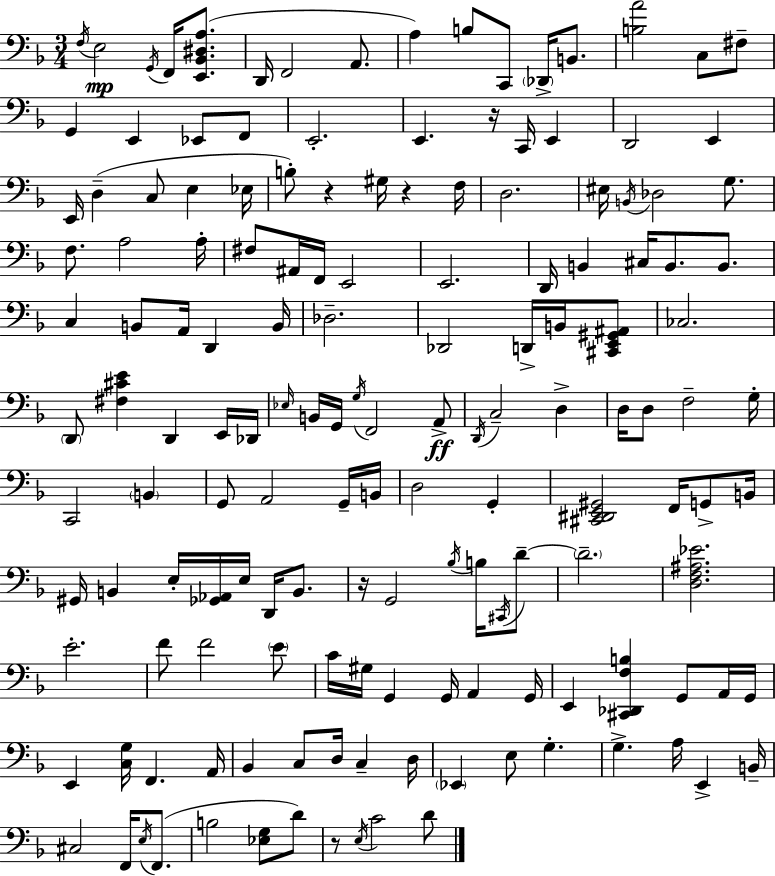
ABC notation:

X:1
T:
M:3/4
L:1/8
K:F clef=bass
{/F,/2} !mp!E,4 {/G,,/2} F,,/2 ([E,,B,,^D,A,]3/2 | D,,/2 F,,4 A,,3/2 | A,2) =B, C,, !accent!_D,,/2 =B,,3/2 | [=B,A]4 C, !tenuto!^F, |
G,,2 E,,2 _E,, F,, | .E,,6 | E,,3 z/2 C,,/2 E,,2 | D,,4 E,,2 |
E,,/2 (!tenuto!D,2 C, E,2 _E,/2 | .=B,) z2 ^G,/2 z2 F,/2 | D,6 | ^E,/2 {/=B,,/2} _D,4 G,3/2 |
F,3/2 A,4 .A,/2 | ^F, ^A,,/2 =F,,/2 E,,4 | E,,6 | D,,/2 =B,,2 ^C,/2 =B,,3/2 =B,,3/2 |
C,2 =B,, A,,/2 D,,2 =B,,/2 | !tenuto!_D,6 | _D,,4 !accent!=D,,/2 =B,,/2 [^C,,E,,^G,,^A,,] | _C,6 |
D,, [^F,^CE]2 D,,2 E,,/2 _D,,/2 | {_E,/2} =B,,/2 G,,/2 {/G,/2} F,,4 !ff!!accent!A,, | {/D,,/2} !tenuto!C,4 !accent!D,2 | D,/2 D, !tenuto!F,4 .G,/2 |
C,,4 =B,,2 | G,, A,,4 !tenuto!G,,/2 =B,,/2 | D,4 .G,,2 | [^C,,^D,,E,,^G,,]4 F,,/2 !accent!=G,, =B,,/2 |
^G,,/2 =B,,2 .E,/2 [_G,,_A,,]/2 E,/2 D,,/2 =B,,3/2 | z/2 G,,4 {/B,/2} =B,/2 {/^C,,/2} !tenuto!D- | !tenuto!D6 | [D,F,^A,_E]6 |
.E6 | F F4 E | C/2 ^G,/2 =G,,2 =G,,/2 A,,2 =G,,/2 | E,,2 [^C,,_D,,F,=B,]2 G,, A,,/2 G,,/2 |
E,,2 [C,G,]/2 F,,3 A,,/2 | B,,2 C, D,/2 !tenuto!C,2 D,/2 | _E,,2 =E, .G,3 | !accent!G,3 A,/2 !accent!E,,2 !tenuto!=B,,/2 |
^C,4 F,,/2 {/E,/2} (F,,3/2 | =B,4 [_E,G,] D) | z {/E,/2} C4 D |]